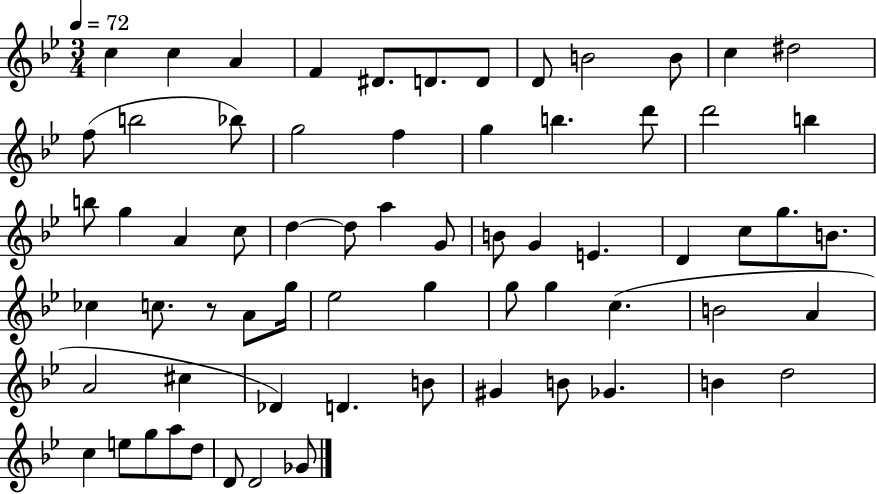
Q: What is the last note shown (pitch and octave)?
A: Gb4